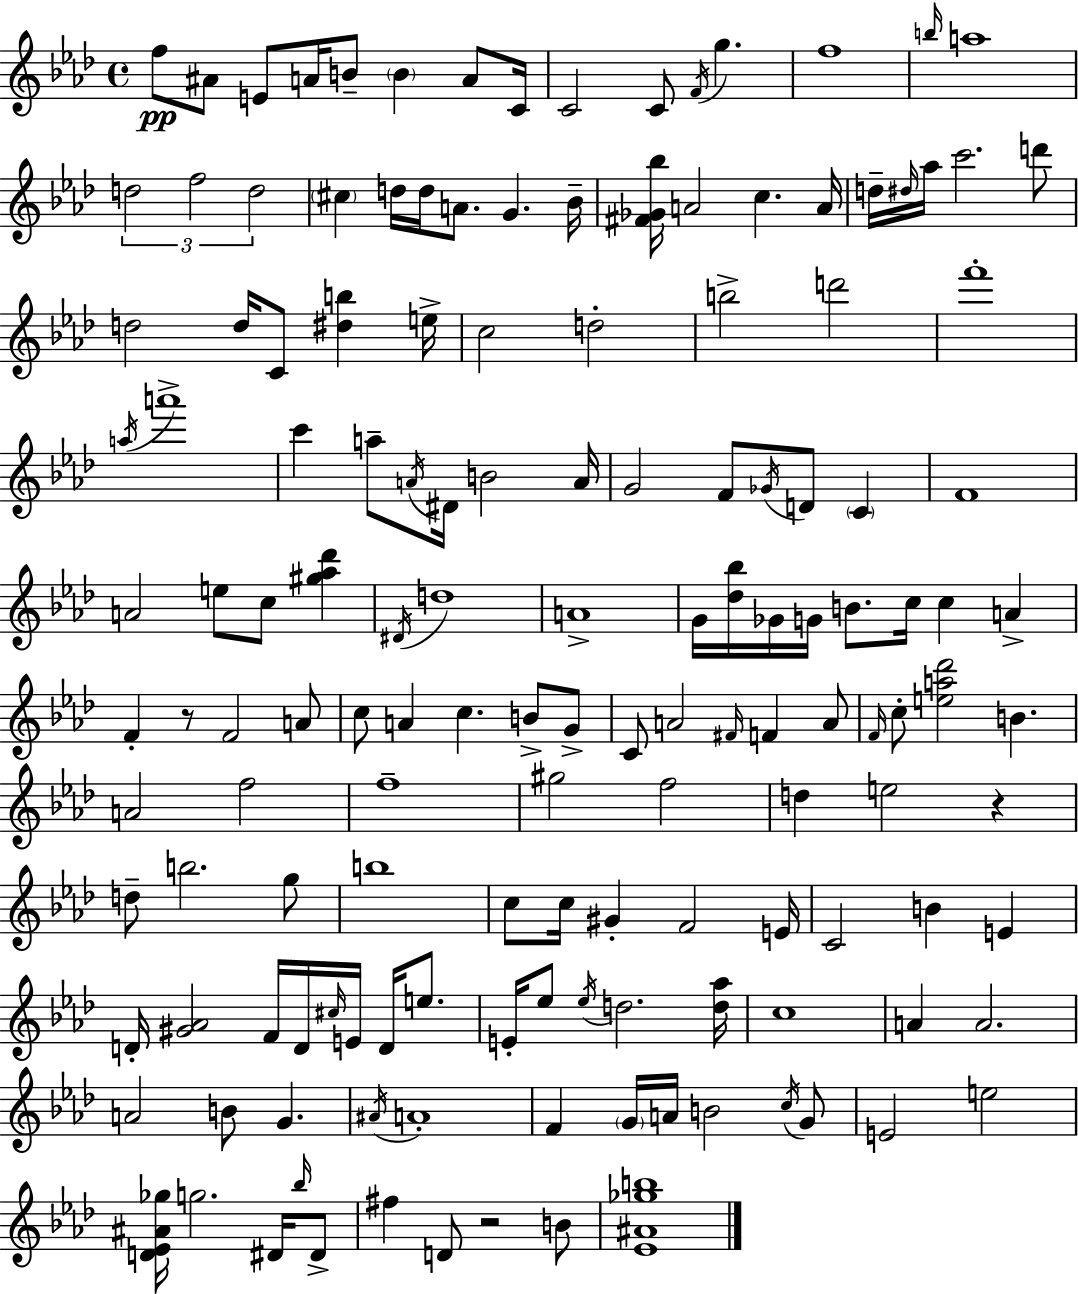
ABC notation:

X:1
T:
M:C
L:1/8
K:Ab
!pp!f ^A =E =A/2 !tenuto!=B =B2 =A C/2 | C4 C {/F/2} g3 | f8 | {=b/2} =a8 |
(3=d4 f4 =d4 | ^c2 =d/2 =d/2 =A3/2 G3 !tenuto!B/2 | [^F_Gb]/2 =A4 c3 =A/2 | !tenuto!=d/2 {^d/2} a/2 c'6 =d' |
=d4 =d/2 C [^d=b]2 !accent!=e/2 | c4 .=d4 | !accent!=b4 =d'4 | .f'8 |
{/=a/2} !accent!=a'8 | c'2 !tenuto!=a {/=A/2} ^D/2 =B4 =A/2 | G4 F {/_G/2} =D C2 | F8 |
=A4 =e c [^g_ad']2 | {/^D/2} =d8 | !accent!=A8 | G/2 [db]/2 _G/2 =G/2 =B3/2 c/2 c2 !accent!=A2 |
.F2 z F4 =A | c =A2 c3 !accent!=B !accent!G | C =A4 {^F/2} =F2 =A | {F/2} .c [=e=ad']4 =B3 |
=A4 f4 | !tenuto!f8 | ^g4 f4 | =d2 =e4 z2 |
!tenuto!=d =b6 g | =b8 | c c/2 .^G2 F4 =E/2 | C4 =B2 =E2 |
.=D/2 [^GA]4 F/2 =D/2 {^c/2} =E/2 =D/2 =e3/2 | .=E/2 _e {/_e/2} =d6 [=da]/2 | c8 | =A2 =A6 |
=A4 =B G3 | {/^A/2} .=A8 | F2 G/2 =A/2 =B4 {/c/2} G | =E4 =e4 |
[=DE^A_g]/2 =g6 ^D/2 {b/2} !accent!^D | ^f2 =D z4 =B | [E^A_g=b]8 |]